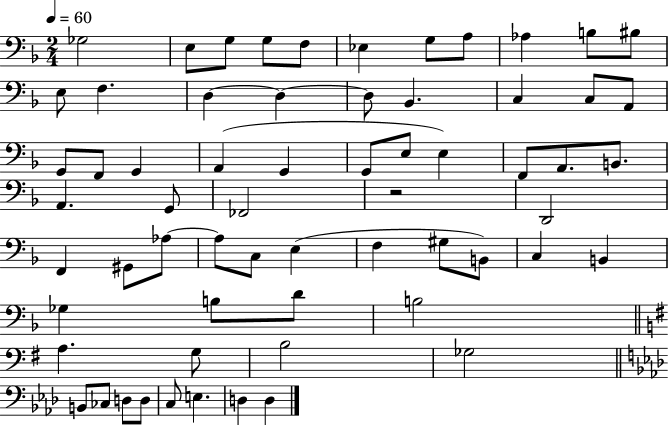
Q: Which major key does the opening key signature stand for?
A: F major